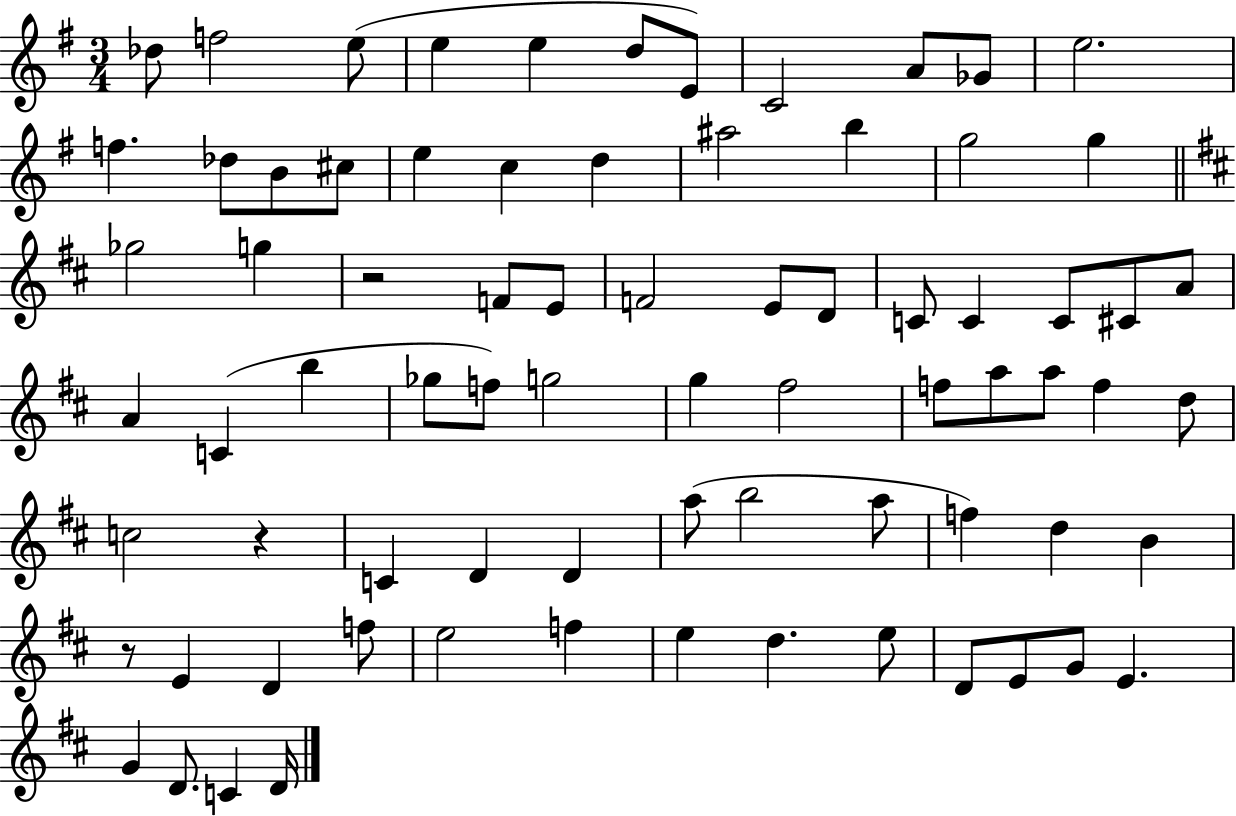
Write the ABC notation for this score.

X:1
T:
M:3/4
L:1/8
K:G
_d =f4 (e | e2 e2 d E) | C4 A _G | e6 |
=f3 _d B ^c | e2 c2 d2 | ^a4 b2 | g4 g2 ||
K:D
_g4 =g2 | z4 =F E | =F4 E D | =C =C2 =C ^C A |
A2 (=C2 b2 | _g =f) =g4 | g2 f4 | =f a a =f2 d |
=c4 z2 | =C2 D2 D2 | (a b4 a | =f2) d2 B2 |
z E2 D2 =f | e4 =f2 | e2 d3 e | D E G E3 |
G2 D3/2 =C2 D/2 |]